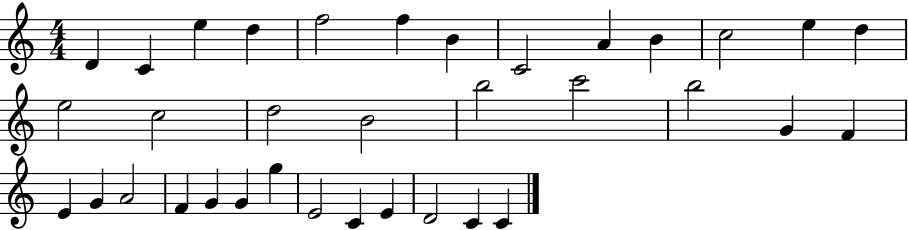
D4/q C4/q E5/q D5/q F5/h F5/q B4/q C4/h A4/q B4/q C5/h E5/q D5/q E5/h C5/h D5/h B4/h B5/h C6/h B5/h G4/q F4/q E4/q G4/q A4/h F4/q G4/q G4/q G5/q E4/h C4/q E4/q D4/h C4/q C4/q